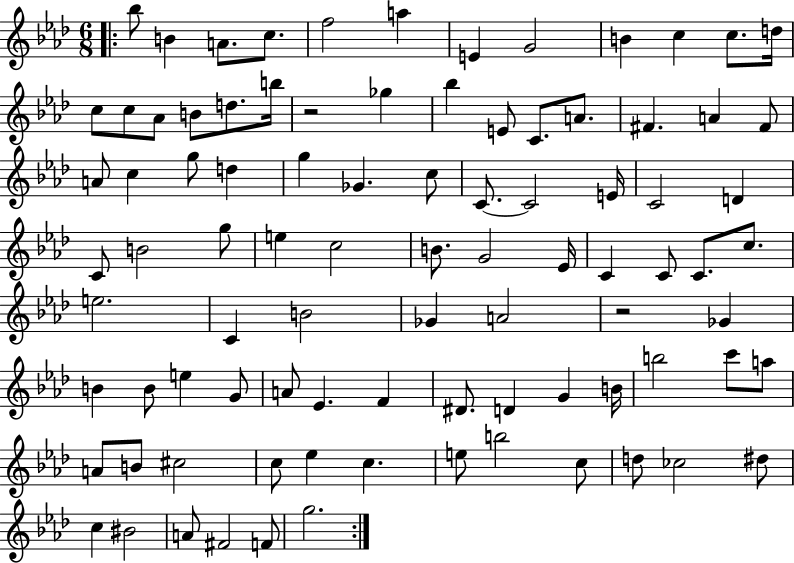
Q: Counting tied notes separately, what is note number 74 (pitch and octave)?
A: C5